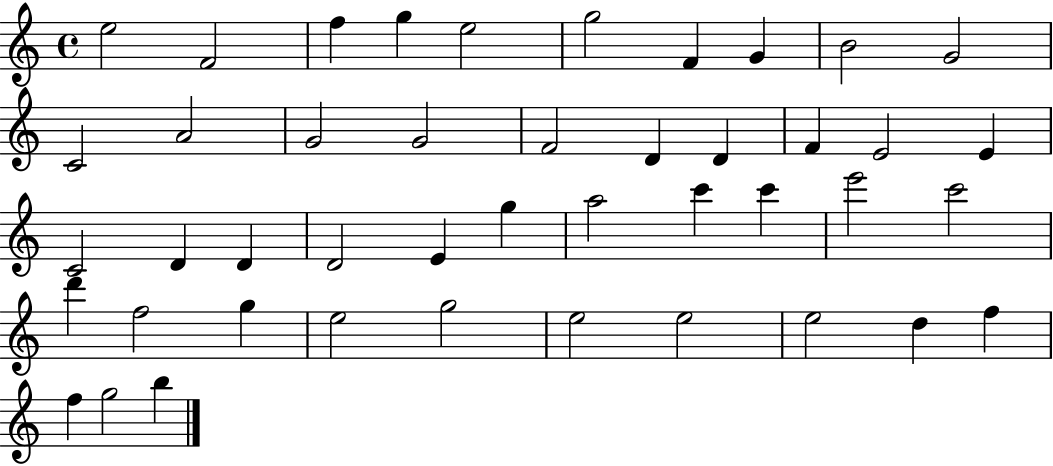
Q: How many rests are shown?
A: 0